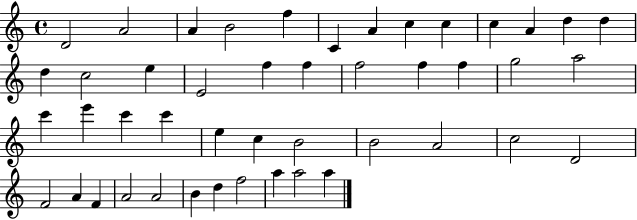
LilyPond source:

{
  \clef treble
  \time 4/4
  \defaultTimeSignature
  \key c \major
  d'2 a'2 | a'4 b'2 f''4 | c'4 a'4 c''4 c''4 | c''4 a'4 d''4 d''4 | \break d''4 c''2 e''4 | e'2 f''4 f''4 | f''2 f''4 f''4 | g''2 a''2 | \break c'''4 e'''4 c'''4 c'''4 | e''4 c''4 b'2 | b'2 a'2 | c''2 d'2 | \break f'2 a'4 f'4 | a'2 a'2 | b'4 d''4 f''2 | a''4 a''2 a''4 | \break \bar "|."
}